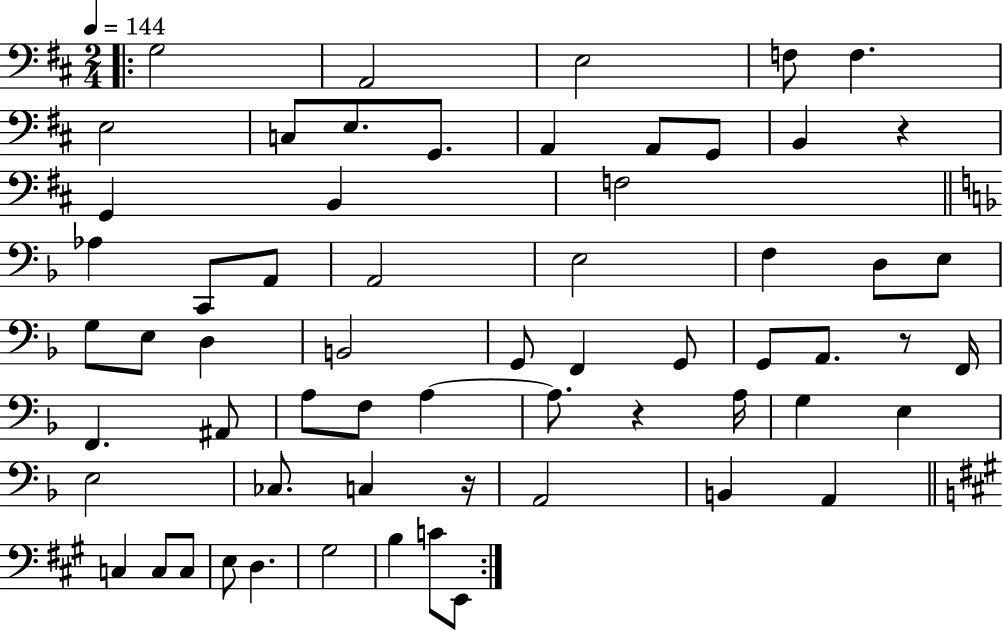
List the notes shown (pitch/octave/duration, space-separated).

G3/h A2/h E3/h F3/e F3/q. E3/h C3/e E3/e. G2/e. A2/q A2/e G2/e B2/q R/q G2/q B2/q F3/h Ab3/q C2/e A2/e A2/h E3/h F3/q D3/e E3/e G3/e E3/e D3/q B2/h G2/e F2/q G2/e G2/e A2/e. R/e F2/s F2/q. A#2/e A3/e F3/e A3/q A3/e. R/q A3/s G3/q E3/q E3/h Cb3/e. C3/q R/s A2/h B2/q A2/q C3/q C3/e C3/e E3/e D3/q. G#3/h B3/q C4/e E2/e